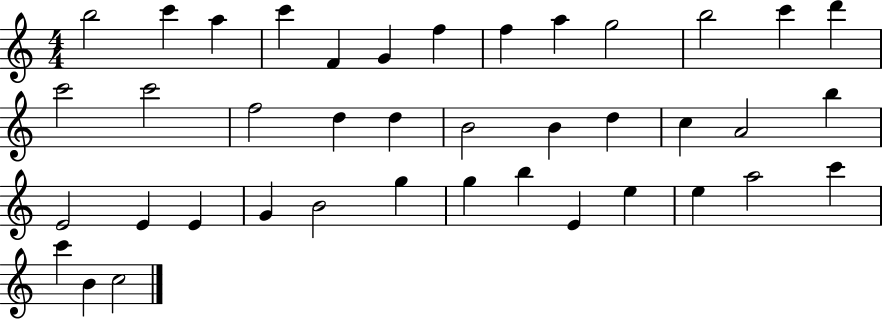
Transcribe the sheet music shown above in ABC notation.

X:1
T:
M:4/4
L:1/8
K:C
b4 c'2 a2 | c'2 F2 G2 f2 | f2 a2 g4 | b4 c'2 d'2 |
c'4 c'4 | f4 d2 d2 | B4 B2 d2 | c2 A4 b2 |
E4 E2 E2 | G2 B4 g2 | g2 b2 E2 e2 | e2 a4 c'2 |
c'2 B2 c4 |]